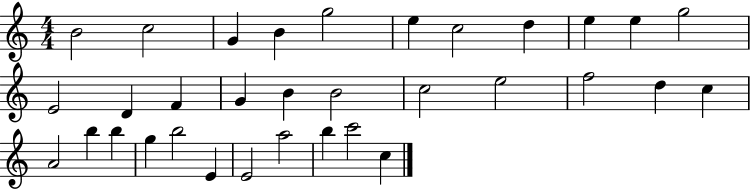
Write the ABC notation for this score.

X:1
T:
M:4/4
L:1/8
K:C
B4 c4 | G2 B2 g4 | e2 c4 d2 | e2 e2 g4 |
E4 D2 F2 | G2 B2 B4 | c4 e4 | f4 d2 c2 |
A4 b2 b2 | g2 b4 E2 | E4 a4 | b2 c'4 c2 |]